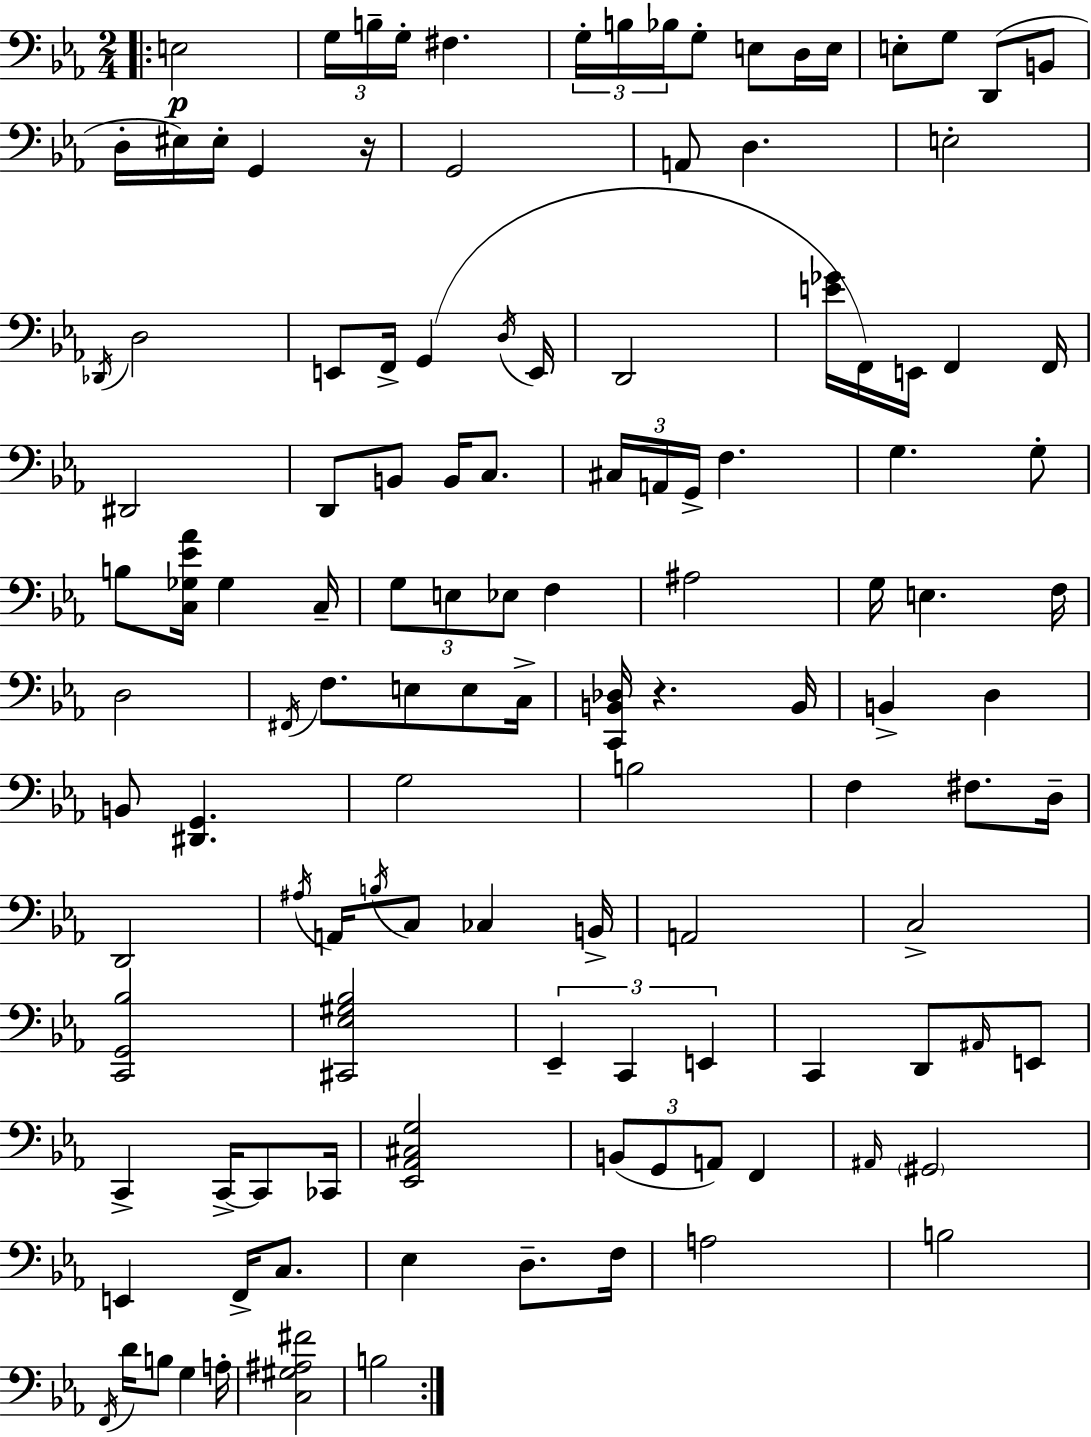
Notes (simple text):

E3/h 3(G3/s B3/s G3/s) F#3/q. 3(G3/s B3/s Bb3/s) G3/e E3/e D3/s E3/s E3/e G3/e D2/e B2/e D3/s E#3/s E#3/s G2/q R/s G2/h A2/e D3/q. E3/h {Db2/s} D3/h E2/e F2/s G2/q {D3/s} E2/s D2/h [E4,Gb4]/s F2/s E2/s F2/q F2/s D#2/h D2/e B2/e B2/s C3/e. 3(C#3/s A2/s G2/s) F3/q. G3/q. G3/e B3/e [C3,Gb3,Eb4,Ab4]/s Gb3/q C3/s 3(G3/e E3/e Eb3/e) F3/q A#3/h G3/s E3/q. F3/s D3/h {F#2/s} F3/e. E3/e E3/e C3/s [C2,B2,Db3]/s R/q. B2/s B2/q D3/q B2/e [D#2,G2]/q. G3/h B3/h F3/q F#3/e. D3/s D2/h {A#3/s} A2/s {B3/s} C3/e Cb3/q B2/s A2/h C3/h [C2,G2,Bb3]/h [C#2,Eb3,G#3,Bb3]/h 3(Eb2/q C2/q E2/q) C2/q D2/e {A#2/s} E2/e C2/q C2/s C2/e Cb2/s [Eb2,Ab2,C#3,G3]/h 3(B2/e G2/e A2/e) F2/q {A#2/s} G#2/h E2/q F2/s C3/e. Eb3/q D3/e. F3/s A3/h B3/h {F2/s} D4/s B3/e G3/q A3/s [C3,G#3,A#3,F#4]/h B3/h